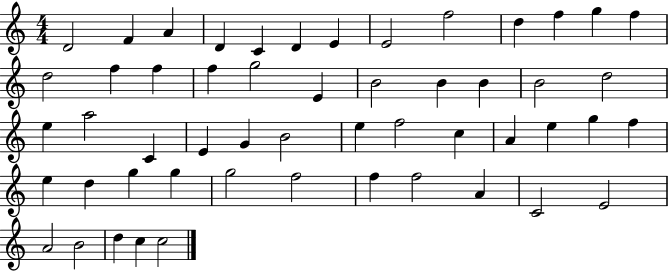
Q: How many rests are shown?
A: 0